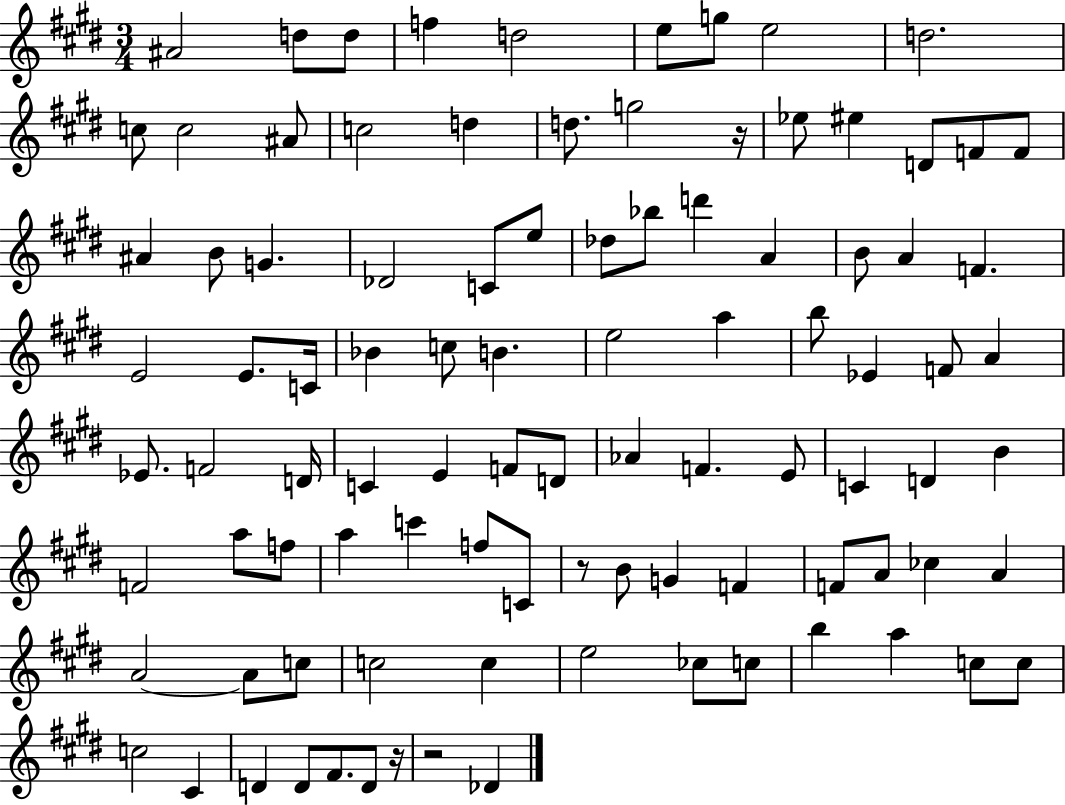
X:1
T:
M:3/4
L:1/8
K:E
^A4 =d =d | =f2 =d4 | e =g e4 | =d6 |
=c =c4 ^A | =c4 =d2 | =d3/2 =g4 z/2 | _e ^e2 =D =F =F |
^A2 B =G3 | _D4 =C e | _d _b =d'2 A2 | B A2 =F3 |
E4 E3/2 =C/2 | _B2 =c =B3 | e4 a2 | b _E2 =F A2 |
_E3/2 =F4 =D/2 | =C2 E2 =F =D | _A2 =F3 E | =C2 =D2 B2 |
=F4 a =f | a2 =c'2 =f =C | z B =G2 =F2 | =F A _c2 A2 |
A4- A =c | =c4 =c2 | e4 _c =c | b2 a2 =c =c |
=c4 ^C2 | =D2 =D F3/2 =D z/2 | z4 _D2 |]